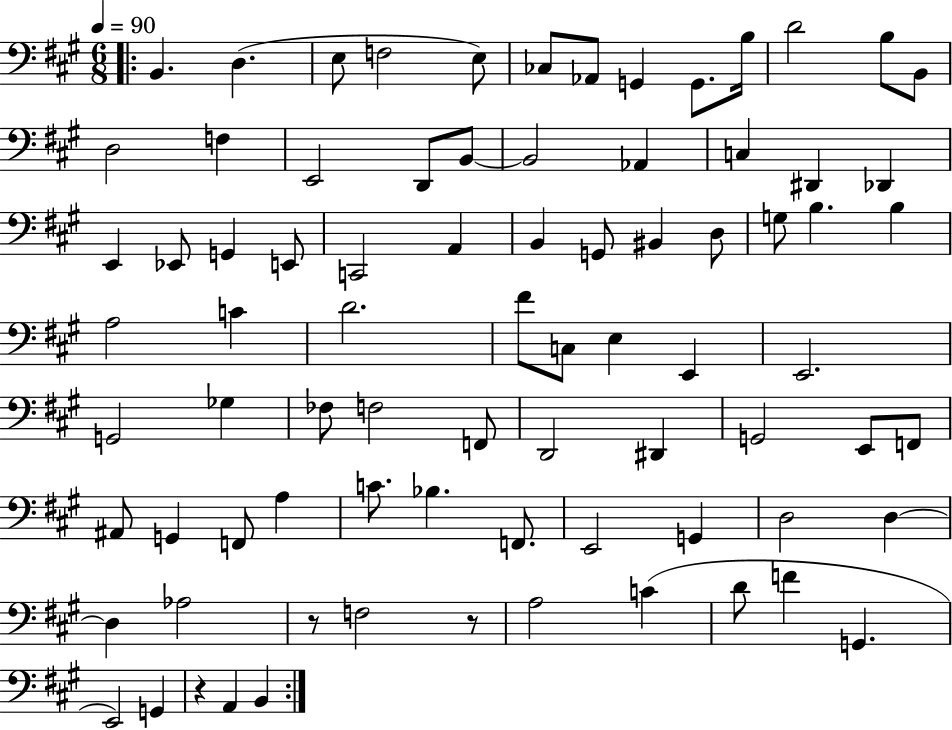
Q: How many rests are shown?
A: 3